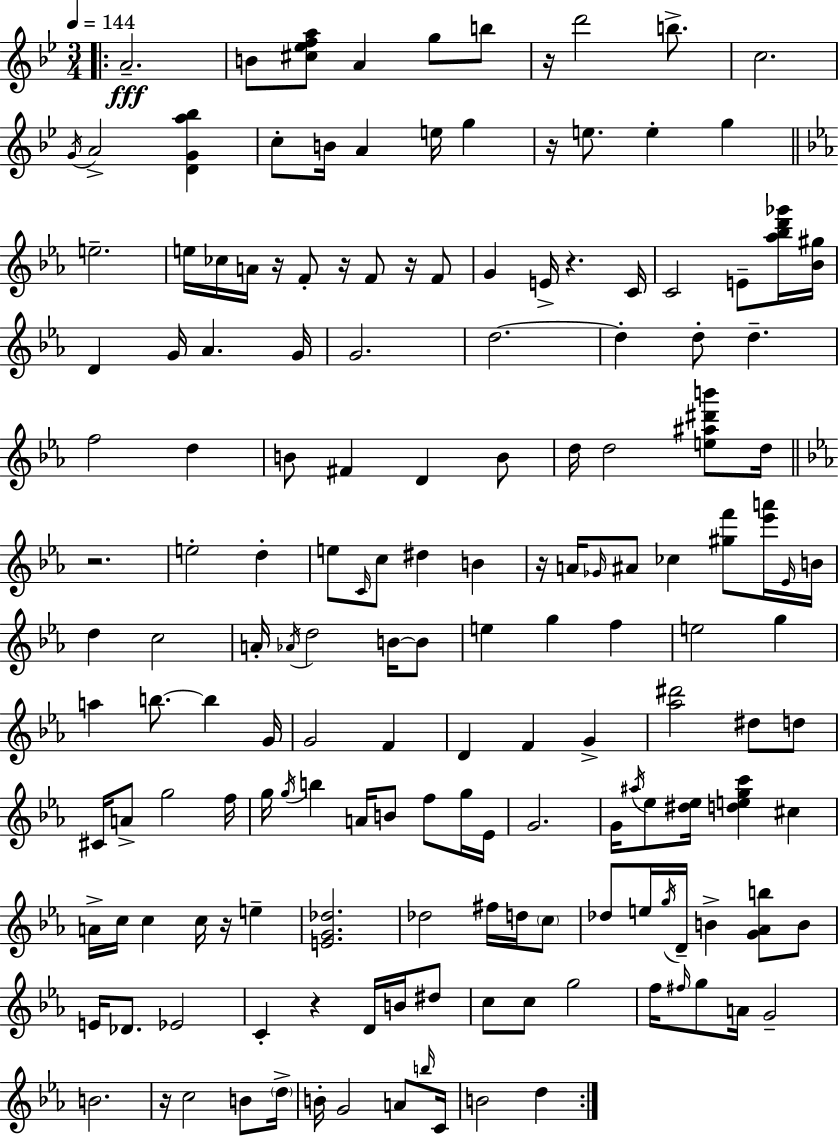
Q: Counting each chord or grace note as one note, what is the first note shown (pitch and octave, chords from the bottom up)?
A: A4